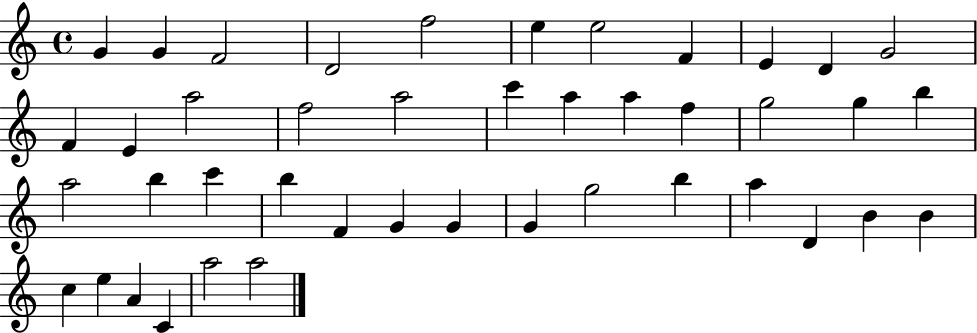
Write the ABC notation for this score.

X:1
T:
M:C
L:1/8
K:C
G2 G2 F4 | D4 f4 | e2 e4 F2 | E2 D2 G4 |
F2 E2 a4 | f4 a4 | c'2 a2 a2 f2 | g4 g2 b2 |
a4 b2 c'2 | b2 F2 G2 G2 | G2 g4 b2 | a2 D2 B2 B2 |
c2 e2 A2 C2 | a4 a4 |]